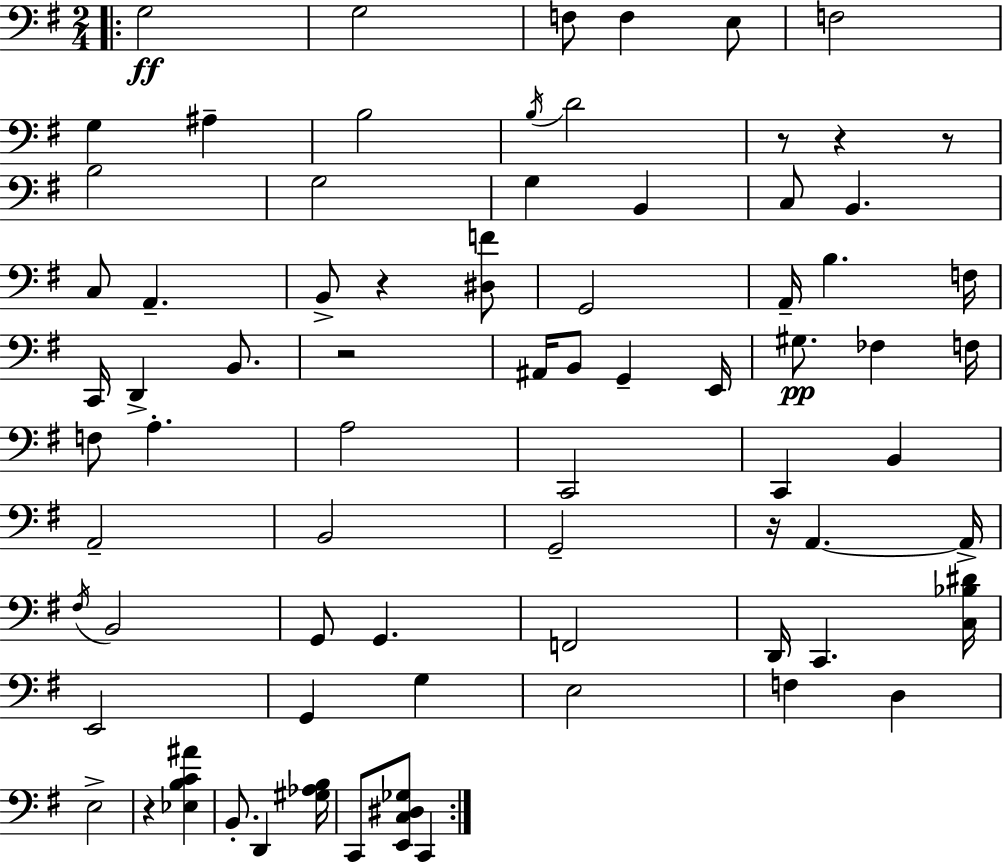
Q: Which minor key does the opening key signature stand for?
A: E minor